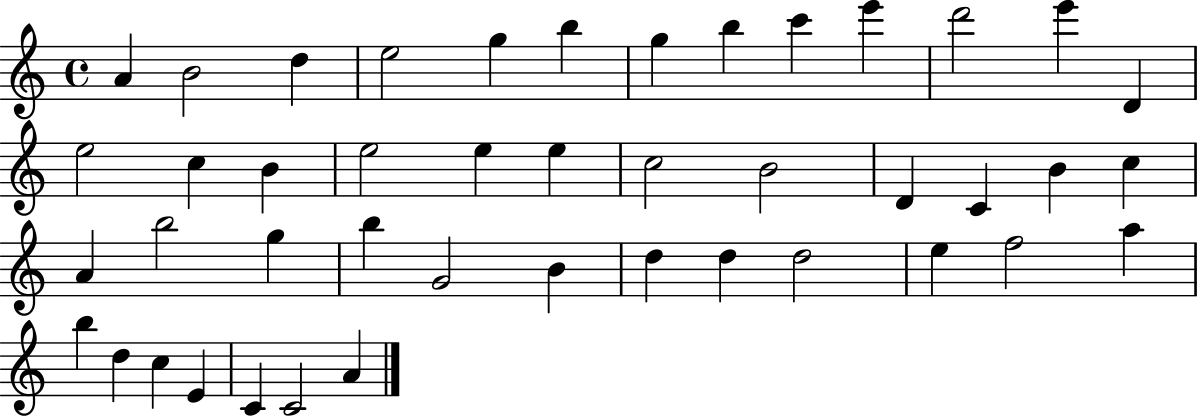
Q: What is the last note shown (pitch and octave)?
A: A4